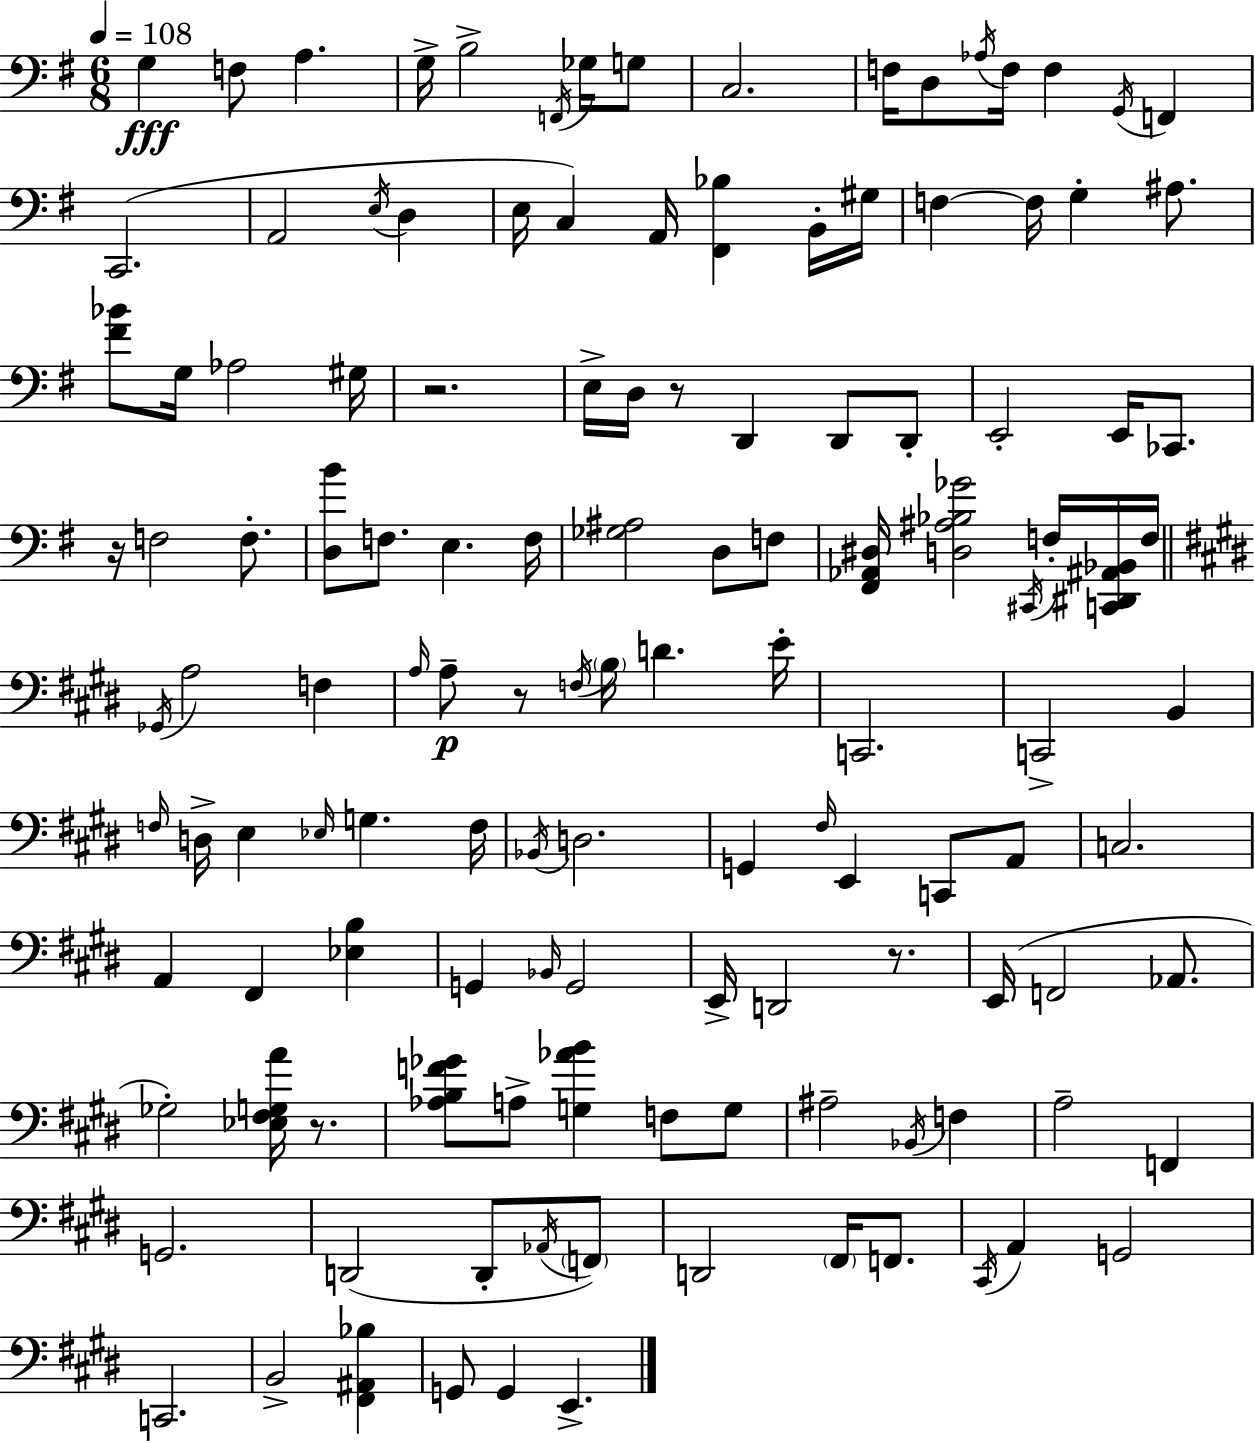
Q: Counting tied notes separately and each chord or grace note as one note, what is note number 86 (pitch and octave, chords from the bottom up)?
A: [Eb3,B3]